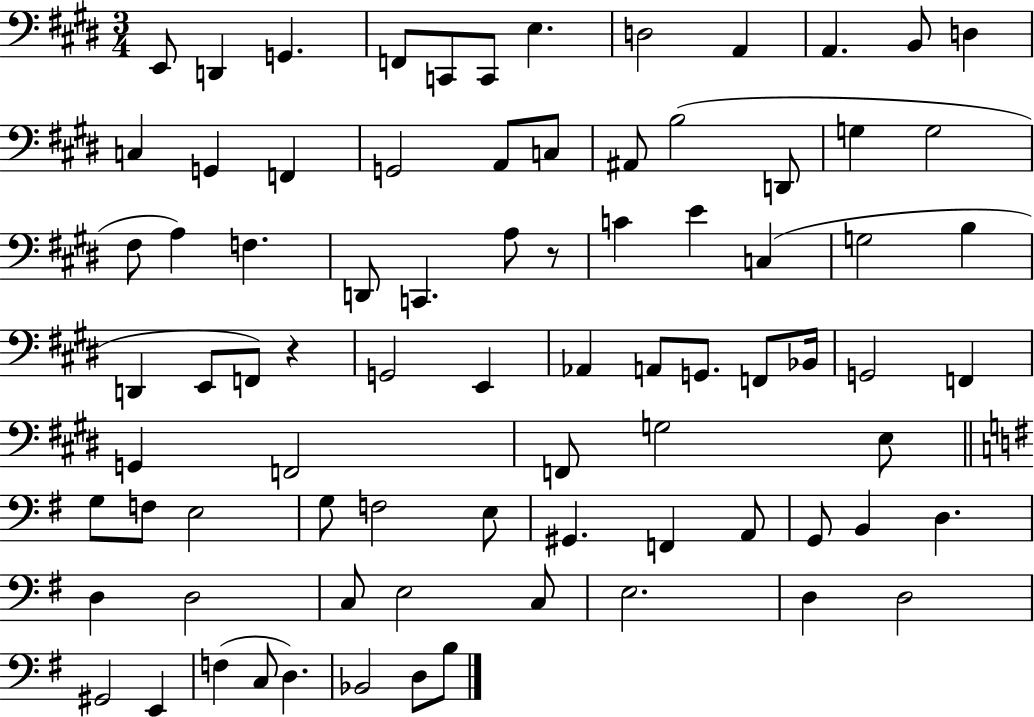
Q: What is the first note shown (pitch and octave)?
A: E2